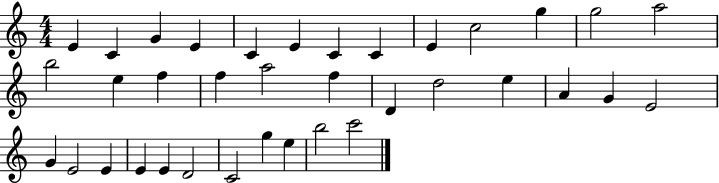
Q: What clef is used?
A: treble